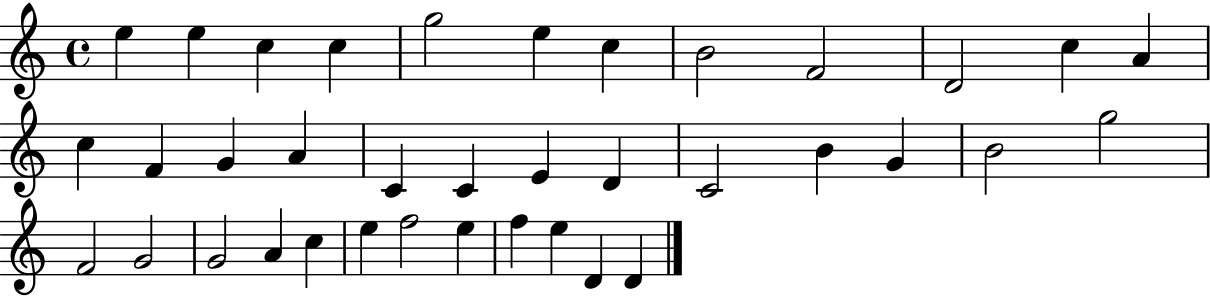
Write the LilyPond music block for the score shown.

{
  \clef treble
  \time 4/4
  \defaultTimeSignature
  \key c \major
  e''4 e''4 c''4 c''4 | g''2 e''4 c''4 | b'2 f'2 | d'2 c''4 a'4 | \break c''4 f'4 g'4 a'4 | c'4 c'4 e'4 d'4 | c'2 b'4 g'4 | b'2 g''2 | \break f'2 g'2 | g'2 a'4 c''4 | e''4 f''2 e''4 | f''4 e''4 d'4 d'4 | \break \bar "|."
}